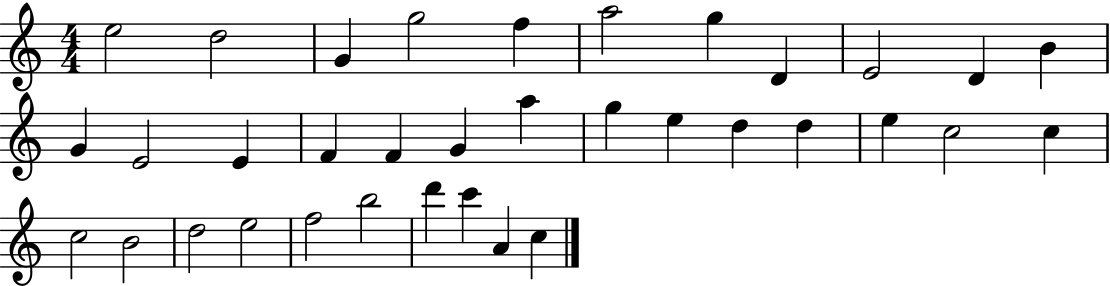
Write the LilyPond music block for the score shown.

{
  \clef treble
  \numericTimeSignature
  \time 4/4
  \key c \major
  e''2 d''2 | g'4 g''2 f''4 | a''2 g''4 d'4 | e'2 d'4 b'4 | \break g'4 e'2 e'4 | f'4 f'4 g'4 a''4 | g''4 e''4 d''4 d''4 | e''4 c''2 c''4 | \break c''2 b'2 | d''2 e''2 | f''2 b''2 | d'''4 c'''4 a'4 c''4 | \break \bar "|."
}